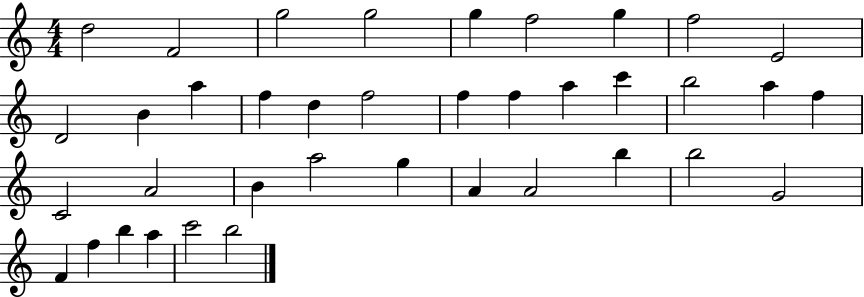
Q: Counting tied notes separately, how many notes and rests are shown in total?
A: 38